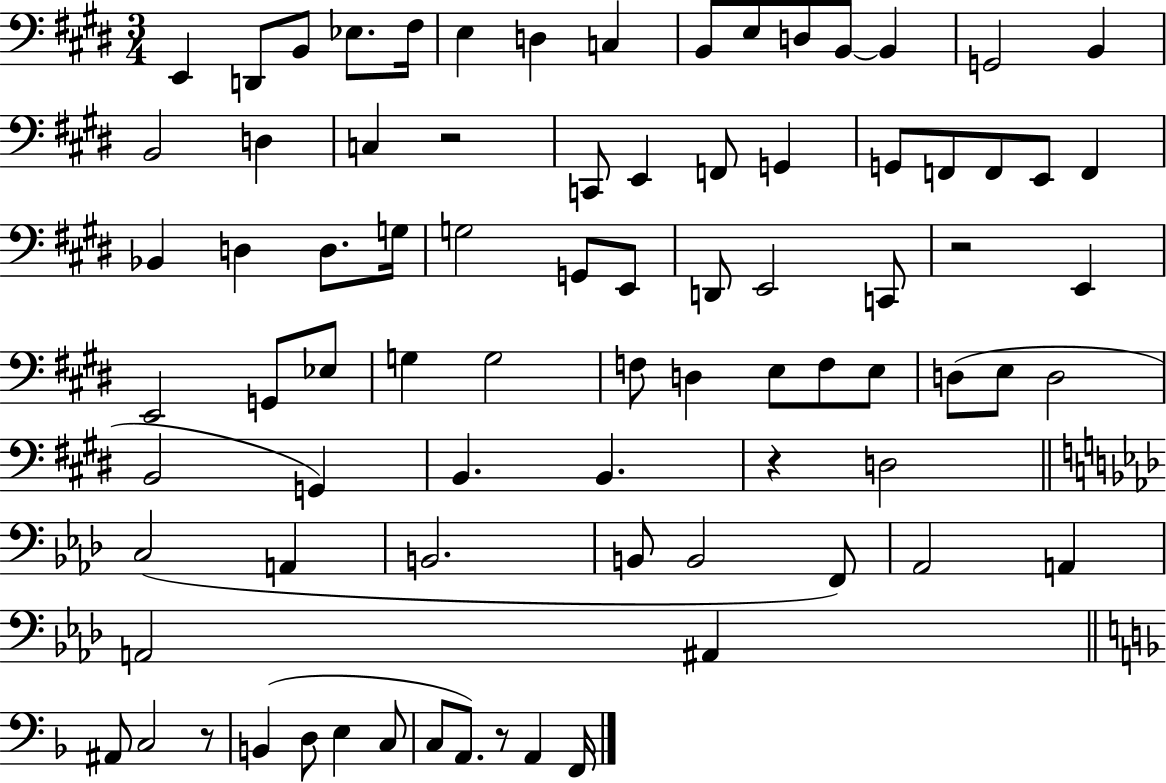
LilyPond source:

{
  \clef bass
  \numericTimeSignature
  \time 3/4
  \key e \major
  e,4 d,8 b,8 ees8. fis16 | e4 d4 c4 | b,8 e8 d8 b,8~ b,4 | g,2 b,4 | \break b,2 d4 | c4 r2 | c,8 e,4 f,8 g,4 | g,8 f,8 f,8 e,8 f,4 | \break bes,4 d4 d8. g16 | g2 g,8 e,8 | d,8 e,2 c,8 | r2 e,4 | \break e,2 g,8 ees8 | g4 g2 | f8 d4 e8 f8 e8 | d8( e8 d2 | \break b,2 g,4) | b,4. b,4. | r4 d2 | \bar "||" \break \key aes \major c2( a,4 | b,2. | b,8 b,2 f,8) | aes,2 a,4 | \break a,2 ais,4 | \bar "||" \break \key d \minor ais,8 c2 r8 | b,4( d8 e4 c8 | c8 a,8.) r8 a,4 f,16 | \bar "|."
}